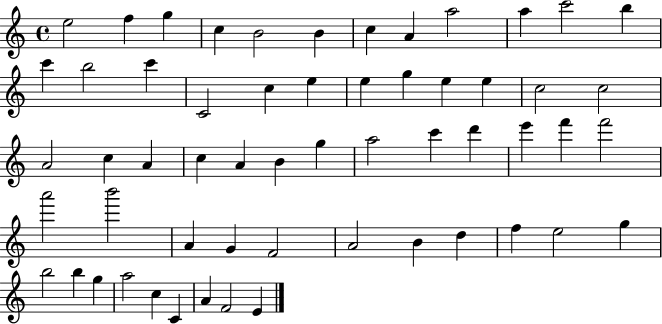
E5/h F5/q G5/q C5/q B4/h B4/q C5/q A4/q A5/h A5/q C6/h B5/q C6/q B5/h C6/q C4/h C5/q E5/q E5/q G5/q E5/q E5/q C5/h C5/h A4/h C5/q A4/q C5/q A4/q B4/q G5/q A5/h C6/q D6/q E6/q F6/q F6/h A6/h B6/h A4/q G4/q F4/h A4/h B4/q D5/q F5/q E5/h G5/q B5/h B5/q G5/q A5/h C5/q C4/q A4/q F4/h E4/q